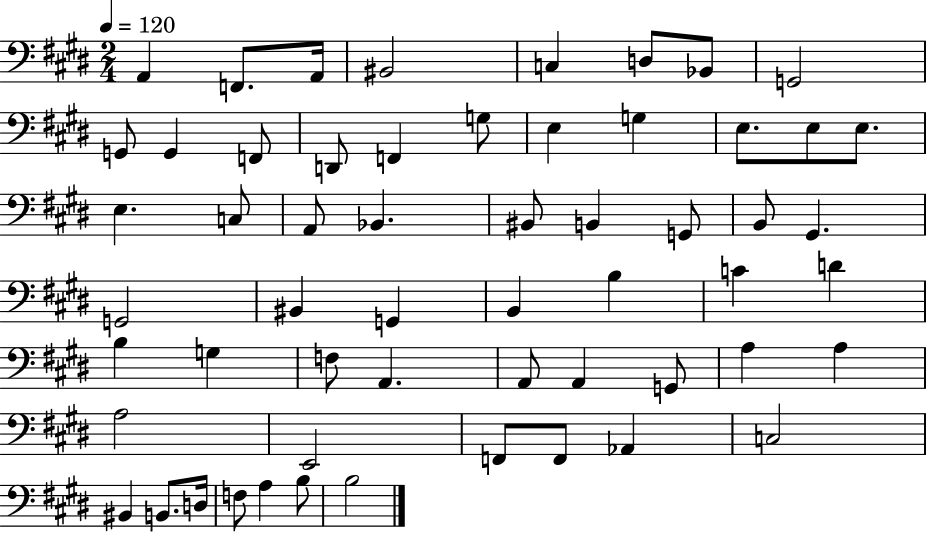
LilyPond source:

{
  \clef bass
  \numericTimeSignature
  \time 2/4
  \key e \major
  \tempo 4 = 120
  a,4 f,8. a,16 | bis,2 | c4 d8 bes,8 | g,2 | \break g,8 g,4 f,8 | d,8 f,4 g8 | e4 g4 | e8. e8 e8. | \break e4. c8 | a,8 bes,4. | bis,8 b,4 g,8 | b,8 gis,4. | \break g,2 | bis,4 g,4 | b,4 b4 | c'4 d'4 | \break b4 g4 | f8 a,4. | a,8 a,4 g,8 | a4 a4 | \break a2 | e,2 | f,8 f,8 aes,4 | c2 | \break bis,4 b,8. d16 | f8 a4 b8 | b2 | \bar "|."
}